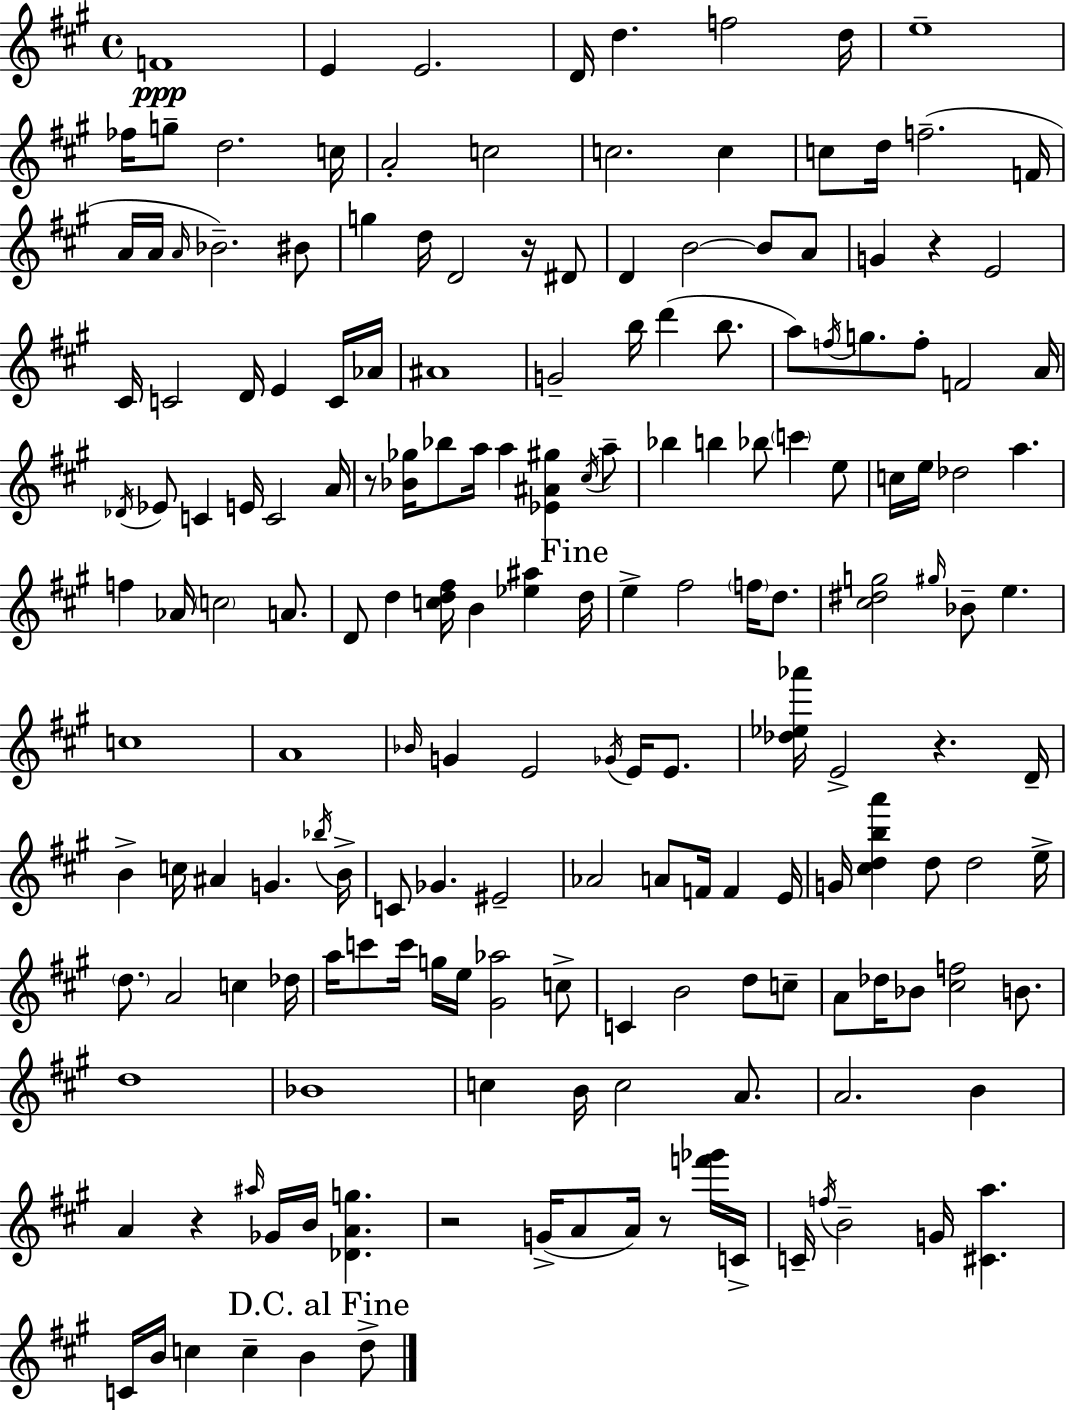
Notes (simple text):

F4/w E4/q E4/h. D4/s D5/q. F5/h D5/s E5/w Fb5/s G5/e D5/h. C5/s A4/h C5/h C5/h. C5/q C5/e D5/s F5/h. F4/s A4/s A4/s {A4/s} Bb4/h. B#4/e G5/q D5/s D4/h R/s D#4/e D4/q B4/h B4/e A4/e G4/q R/q E4/h C#4/s C4/h D4/s E4/q C4/s Ab4/s A#4/w G4/h B5/s D6/q B5/e. A5/e {F5/s} G5/e. F5/e F4/h A4/s {Db4/s} Eb4/e C4/q E4/s C4/h A4/s R/e [Bb4,Gb5]/s Bb5/e A5/s A5/q [Eb4,A#4,G#5]/q {C#5/s} A5/e Bb5/q B5/q Bb5/e C6/q E5/e C5/s E5/s Db5/h A5/q. F5/q Ab4/s C5/h A4/e. D4/e D5/q [C5,D5,F#5]/s B4/q [Eb5,A#5]/q D5/s E5/q F#5/h F5/s D5/e. [C#5,D#5,G5]/h {G#5/s} Bb4/e E5/q. C5/w A4/w {Bb4/s} G4/q E4/h {Gb4/s} E4/s E4/e. [Db5,Eb5,Ab6]/s E4/h R/q. D4/s B4/q C5/s A#4/q G4/q. {Bb5/s} B4/s C4/e Gb4/q. E#4/h Ab4/h A4/e F4/s F4/q E4/s G4/s [C#5,D5,B5,A6]/q D5/e D5/h E5/s D5/e. A4/h C5/q Db5/s A5/s C6/e C6/s G5/s E5/s [G#4,Ab5]/h C5/e C4/q B4/h D5/e C5/e A4/e Db5/s Bb4/e [C#5,F5]/h B4/e. D5/w Bb4/w C5/q B4/s C5/h A4/e. A4/h. B4/q A4/q R/q {A#5/s} Gb4/s B4/s [Db4,A4,G5]/q. R/h G4/s A4/e A4/s R/e [F6,Gb6]/s C4/s C4/s {F5/s} B4/h G4/s [C#4,A5]/q. C4/s B4/s C5/q C5/q B4/q D5/e